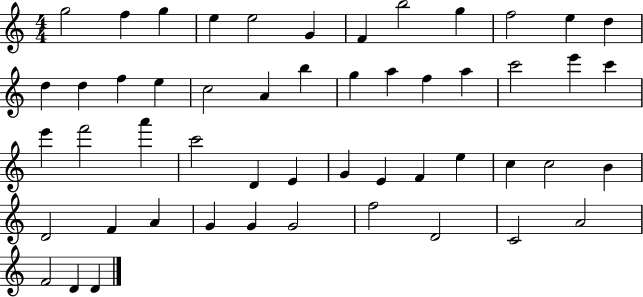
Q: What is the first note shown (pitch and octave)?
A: G5